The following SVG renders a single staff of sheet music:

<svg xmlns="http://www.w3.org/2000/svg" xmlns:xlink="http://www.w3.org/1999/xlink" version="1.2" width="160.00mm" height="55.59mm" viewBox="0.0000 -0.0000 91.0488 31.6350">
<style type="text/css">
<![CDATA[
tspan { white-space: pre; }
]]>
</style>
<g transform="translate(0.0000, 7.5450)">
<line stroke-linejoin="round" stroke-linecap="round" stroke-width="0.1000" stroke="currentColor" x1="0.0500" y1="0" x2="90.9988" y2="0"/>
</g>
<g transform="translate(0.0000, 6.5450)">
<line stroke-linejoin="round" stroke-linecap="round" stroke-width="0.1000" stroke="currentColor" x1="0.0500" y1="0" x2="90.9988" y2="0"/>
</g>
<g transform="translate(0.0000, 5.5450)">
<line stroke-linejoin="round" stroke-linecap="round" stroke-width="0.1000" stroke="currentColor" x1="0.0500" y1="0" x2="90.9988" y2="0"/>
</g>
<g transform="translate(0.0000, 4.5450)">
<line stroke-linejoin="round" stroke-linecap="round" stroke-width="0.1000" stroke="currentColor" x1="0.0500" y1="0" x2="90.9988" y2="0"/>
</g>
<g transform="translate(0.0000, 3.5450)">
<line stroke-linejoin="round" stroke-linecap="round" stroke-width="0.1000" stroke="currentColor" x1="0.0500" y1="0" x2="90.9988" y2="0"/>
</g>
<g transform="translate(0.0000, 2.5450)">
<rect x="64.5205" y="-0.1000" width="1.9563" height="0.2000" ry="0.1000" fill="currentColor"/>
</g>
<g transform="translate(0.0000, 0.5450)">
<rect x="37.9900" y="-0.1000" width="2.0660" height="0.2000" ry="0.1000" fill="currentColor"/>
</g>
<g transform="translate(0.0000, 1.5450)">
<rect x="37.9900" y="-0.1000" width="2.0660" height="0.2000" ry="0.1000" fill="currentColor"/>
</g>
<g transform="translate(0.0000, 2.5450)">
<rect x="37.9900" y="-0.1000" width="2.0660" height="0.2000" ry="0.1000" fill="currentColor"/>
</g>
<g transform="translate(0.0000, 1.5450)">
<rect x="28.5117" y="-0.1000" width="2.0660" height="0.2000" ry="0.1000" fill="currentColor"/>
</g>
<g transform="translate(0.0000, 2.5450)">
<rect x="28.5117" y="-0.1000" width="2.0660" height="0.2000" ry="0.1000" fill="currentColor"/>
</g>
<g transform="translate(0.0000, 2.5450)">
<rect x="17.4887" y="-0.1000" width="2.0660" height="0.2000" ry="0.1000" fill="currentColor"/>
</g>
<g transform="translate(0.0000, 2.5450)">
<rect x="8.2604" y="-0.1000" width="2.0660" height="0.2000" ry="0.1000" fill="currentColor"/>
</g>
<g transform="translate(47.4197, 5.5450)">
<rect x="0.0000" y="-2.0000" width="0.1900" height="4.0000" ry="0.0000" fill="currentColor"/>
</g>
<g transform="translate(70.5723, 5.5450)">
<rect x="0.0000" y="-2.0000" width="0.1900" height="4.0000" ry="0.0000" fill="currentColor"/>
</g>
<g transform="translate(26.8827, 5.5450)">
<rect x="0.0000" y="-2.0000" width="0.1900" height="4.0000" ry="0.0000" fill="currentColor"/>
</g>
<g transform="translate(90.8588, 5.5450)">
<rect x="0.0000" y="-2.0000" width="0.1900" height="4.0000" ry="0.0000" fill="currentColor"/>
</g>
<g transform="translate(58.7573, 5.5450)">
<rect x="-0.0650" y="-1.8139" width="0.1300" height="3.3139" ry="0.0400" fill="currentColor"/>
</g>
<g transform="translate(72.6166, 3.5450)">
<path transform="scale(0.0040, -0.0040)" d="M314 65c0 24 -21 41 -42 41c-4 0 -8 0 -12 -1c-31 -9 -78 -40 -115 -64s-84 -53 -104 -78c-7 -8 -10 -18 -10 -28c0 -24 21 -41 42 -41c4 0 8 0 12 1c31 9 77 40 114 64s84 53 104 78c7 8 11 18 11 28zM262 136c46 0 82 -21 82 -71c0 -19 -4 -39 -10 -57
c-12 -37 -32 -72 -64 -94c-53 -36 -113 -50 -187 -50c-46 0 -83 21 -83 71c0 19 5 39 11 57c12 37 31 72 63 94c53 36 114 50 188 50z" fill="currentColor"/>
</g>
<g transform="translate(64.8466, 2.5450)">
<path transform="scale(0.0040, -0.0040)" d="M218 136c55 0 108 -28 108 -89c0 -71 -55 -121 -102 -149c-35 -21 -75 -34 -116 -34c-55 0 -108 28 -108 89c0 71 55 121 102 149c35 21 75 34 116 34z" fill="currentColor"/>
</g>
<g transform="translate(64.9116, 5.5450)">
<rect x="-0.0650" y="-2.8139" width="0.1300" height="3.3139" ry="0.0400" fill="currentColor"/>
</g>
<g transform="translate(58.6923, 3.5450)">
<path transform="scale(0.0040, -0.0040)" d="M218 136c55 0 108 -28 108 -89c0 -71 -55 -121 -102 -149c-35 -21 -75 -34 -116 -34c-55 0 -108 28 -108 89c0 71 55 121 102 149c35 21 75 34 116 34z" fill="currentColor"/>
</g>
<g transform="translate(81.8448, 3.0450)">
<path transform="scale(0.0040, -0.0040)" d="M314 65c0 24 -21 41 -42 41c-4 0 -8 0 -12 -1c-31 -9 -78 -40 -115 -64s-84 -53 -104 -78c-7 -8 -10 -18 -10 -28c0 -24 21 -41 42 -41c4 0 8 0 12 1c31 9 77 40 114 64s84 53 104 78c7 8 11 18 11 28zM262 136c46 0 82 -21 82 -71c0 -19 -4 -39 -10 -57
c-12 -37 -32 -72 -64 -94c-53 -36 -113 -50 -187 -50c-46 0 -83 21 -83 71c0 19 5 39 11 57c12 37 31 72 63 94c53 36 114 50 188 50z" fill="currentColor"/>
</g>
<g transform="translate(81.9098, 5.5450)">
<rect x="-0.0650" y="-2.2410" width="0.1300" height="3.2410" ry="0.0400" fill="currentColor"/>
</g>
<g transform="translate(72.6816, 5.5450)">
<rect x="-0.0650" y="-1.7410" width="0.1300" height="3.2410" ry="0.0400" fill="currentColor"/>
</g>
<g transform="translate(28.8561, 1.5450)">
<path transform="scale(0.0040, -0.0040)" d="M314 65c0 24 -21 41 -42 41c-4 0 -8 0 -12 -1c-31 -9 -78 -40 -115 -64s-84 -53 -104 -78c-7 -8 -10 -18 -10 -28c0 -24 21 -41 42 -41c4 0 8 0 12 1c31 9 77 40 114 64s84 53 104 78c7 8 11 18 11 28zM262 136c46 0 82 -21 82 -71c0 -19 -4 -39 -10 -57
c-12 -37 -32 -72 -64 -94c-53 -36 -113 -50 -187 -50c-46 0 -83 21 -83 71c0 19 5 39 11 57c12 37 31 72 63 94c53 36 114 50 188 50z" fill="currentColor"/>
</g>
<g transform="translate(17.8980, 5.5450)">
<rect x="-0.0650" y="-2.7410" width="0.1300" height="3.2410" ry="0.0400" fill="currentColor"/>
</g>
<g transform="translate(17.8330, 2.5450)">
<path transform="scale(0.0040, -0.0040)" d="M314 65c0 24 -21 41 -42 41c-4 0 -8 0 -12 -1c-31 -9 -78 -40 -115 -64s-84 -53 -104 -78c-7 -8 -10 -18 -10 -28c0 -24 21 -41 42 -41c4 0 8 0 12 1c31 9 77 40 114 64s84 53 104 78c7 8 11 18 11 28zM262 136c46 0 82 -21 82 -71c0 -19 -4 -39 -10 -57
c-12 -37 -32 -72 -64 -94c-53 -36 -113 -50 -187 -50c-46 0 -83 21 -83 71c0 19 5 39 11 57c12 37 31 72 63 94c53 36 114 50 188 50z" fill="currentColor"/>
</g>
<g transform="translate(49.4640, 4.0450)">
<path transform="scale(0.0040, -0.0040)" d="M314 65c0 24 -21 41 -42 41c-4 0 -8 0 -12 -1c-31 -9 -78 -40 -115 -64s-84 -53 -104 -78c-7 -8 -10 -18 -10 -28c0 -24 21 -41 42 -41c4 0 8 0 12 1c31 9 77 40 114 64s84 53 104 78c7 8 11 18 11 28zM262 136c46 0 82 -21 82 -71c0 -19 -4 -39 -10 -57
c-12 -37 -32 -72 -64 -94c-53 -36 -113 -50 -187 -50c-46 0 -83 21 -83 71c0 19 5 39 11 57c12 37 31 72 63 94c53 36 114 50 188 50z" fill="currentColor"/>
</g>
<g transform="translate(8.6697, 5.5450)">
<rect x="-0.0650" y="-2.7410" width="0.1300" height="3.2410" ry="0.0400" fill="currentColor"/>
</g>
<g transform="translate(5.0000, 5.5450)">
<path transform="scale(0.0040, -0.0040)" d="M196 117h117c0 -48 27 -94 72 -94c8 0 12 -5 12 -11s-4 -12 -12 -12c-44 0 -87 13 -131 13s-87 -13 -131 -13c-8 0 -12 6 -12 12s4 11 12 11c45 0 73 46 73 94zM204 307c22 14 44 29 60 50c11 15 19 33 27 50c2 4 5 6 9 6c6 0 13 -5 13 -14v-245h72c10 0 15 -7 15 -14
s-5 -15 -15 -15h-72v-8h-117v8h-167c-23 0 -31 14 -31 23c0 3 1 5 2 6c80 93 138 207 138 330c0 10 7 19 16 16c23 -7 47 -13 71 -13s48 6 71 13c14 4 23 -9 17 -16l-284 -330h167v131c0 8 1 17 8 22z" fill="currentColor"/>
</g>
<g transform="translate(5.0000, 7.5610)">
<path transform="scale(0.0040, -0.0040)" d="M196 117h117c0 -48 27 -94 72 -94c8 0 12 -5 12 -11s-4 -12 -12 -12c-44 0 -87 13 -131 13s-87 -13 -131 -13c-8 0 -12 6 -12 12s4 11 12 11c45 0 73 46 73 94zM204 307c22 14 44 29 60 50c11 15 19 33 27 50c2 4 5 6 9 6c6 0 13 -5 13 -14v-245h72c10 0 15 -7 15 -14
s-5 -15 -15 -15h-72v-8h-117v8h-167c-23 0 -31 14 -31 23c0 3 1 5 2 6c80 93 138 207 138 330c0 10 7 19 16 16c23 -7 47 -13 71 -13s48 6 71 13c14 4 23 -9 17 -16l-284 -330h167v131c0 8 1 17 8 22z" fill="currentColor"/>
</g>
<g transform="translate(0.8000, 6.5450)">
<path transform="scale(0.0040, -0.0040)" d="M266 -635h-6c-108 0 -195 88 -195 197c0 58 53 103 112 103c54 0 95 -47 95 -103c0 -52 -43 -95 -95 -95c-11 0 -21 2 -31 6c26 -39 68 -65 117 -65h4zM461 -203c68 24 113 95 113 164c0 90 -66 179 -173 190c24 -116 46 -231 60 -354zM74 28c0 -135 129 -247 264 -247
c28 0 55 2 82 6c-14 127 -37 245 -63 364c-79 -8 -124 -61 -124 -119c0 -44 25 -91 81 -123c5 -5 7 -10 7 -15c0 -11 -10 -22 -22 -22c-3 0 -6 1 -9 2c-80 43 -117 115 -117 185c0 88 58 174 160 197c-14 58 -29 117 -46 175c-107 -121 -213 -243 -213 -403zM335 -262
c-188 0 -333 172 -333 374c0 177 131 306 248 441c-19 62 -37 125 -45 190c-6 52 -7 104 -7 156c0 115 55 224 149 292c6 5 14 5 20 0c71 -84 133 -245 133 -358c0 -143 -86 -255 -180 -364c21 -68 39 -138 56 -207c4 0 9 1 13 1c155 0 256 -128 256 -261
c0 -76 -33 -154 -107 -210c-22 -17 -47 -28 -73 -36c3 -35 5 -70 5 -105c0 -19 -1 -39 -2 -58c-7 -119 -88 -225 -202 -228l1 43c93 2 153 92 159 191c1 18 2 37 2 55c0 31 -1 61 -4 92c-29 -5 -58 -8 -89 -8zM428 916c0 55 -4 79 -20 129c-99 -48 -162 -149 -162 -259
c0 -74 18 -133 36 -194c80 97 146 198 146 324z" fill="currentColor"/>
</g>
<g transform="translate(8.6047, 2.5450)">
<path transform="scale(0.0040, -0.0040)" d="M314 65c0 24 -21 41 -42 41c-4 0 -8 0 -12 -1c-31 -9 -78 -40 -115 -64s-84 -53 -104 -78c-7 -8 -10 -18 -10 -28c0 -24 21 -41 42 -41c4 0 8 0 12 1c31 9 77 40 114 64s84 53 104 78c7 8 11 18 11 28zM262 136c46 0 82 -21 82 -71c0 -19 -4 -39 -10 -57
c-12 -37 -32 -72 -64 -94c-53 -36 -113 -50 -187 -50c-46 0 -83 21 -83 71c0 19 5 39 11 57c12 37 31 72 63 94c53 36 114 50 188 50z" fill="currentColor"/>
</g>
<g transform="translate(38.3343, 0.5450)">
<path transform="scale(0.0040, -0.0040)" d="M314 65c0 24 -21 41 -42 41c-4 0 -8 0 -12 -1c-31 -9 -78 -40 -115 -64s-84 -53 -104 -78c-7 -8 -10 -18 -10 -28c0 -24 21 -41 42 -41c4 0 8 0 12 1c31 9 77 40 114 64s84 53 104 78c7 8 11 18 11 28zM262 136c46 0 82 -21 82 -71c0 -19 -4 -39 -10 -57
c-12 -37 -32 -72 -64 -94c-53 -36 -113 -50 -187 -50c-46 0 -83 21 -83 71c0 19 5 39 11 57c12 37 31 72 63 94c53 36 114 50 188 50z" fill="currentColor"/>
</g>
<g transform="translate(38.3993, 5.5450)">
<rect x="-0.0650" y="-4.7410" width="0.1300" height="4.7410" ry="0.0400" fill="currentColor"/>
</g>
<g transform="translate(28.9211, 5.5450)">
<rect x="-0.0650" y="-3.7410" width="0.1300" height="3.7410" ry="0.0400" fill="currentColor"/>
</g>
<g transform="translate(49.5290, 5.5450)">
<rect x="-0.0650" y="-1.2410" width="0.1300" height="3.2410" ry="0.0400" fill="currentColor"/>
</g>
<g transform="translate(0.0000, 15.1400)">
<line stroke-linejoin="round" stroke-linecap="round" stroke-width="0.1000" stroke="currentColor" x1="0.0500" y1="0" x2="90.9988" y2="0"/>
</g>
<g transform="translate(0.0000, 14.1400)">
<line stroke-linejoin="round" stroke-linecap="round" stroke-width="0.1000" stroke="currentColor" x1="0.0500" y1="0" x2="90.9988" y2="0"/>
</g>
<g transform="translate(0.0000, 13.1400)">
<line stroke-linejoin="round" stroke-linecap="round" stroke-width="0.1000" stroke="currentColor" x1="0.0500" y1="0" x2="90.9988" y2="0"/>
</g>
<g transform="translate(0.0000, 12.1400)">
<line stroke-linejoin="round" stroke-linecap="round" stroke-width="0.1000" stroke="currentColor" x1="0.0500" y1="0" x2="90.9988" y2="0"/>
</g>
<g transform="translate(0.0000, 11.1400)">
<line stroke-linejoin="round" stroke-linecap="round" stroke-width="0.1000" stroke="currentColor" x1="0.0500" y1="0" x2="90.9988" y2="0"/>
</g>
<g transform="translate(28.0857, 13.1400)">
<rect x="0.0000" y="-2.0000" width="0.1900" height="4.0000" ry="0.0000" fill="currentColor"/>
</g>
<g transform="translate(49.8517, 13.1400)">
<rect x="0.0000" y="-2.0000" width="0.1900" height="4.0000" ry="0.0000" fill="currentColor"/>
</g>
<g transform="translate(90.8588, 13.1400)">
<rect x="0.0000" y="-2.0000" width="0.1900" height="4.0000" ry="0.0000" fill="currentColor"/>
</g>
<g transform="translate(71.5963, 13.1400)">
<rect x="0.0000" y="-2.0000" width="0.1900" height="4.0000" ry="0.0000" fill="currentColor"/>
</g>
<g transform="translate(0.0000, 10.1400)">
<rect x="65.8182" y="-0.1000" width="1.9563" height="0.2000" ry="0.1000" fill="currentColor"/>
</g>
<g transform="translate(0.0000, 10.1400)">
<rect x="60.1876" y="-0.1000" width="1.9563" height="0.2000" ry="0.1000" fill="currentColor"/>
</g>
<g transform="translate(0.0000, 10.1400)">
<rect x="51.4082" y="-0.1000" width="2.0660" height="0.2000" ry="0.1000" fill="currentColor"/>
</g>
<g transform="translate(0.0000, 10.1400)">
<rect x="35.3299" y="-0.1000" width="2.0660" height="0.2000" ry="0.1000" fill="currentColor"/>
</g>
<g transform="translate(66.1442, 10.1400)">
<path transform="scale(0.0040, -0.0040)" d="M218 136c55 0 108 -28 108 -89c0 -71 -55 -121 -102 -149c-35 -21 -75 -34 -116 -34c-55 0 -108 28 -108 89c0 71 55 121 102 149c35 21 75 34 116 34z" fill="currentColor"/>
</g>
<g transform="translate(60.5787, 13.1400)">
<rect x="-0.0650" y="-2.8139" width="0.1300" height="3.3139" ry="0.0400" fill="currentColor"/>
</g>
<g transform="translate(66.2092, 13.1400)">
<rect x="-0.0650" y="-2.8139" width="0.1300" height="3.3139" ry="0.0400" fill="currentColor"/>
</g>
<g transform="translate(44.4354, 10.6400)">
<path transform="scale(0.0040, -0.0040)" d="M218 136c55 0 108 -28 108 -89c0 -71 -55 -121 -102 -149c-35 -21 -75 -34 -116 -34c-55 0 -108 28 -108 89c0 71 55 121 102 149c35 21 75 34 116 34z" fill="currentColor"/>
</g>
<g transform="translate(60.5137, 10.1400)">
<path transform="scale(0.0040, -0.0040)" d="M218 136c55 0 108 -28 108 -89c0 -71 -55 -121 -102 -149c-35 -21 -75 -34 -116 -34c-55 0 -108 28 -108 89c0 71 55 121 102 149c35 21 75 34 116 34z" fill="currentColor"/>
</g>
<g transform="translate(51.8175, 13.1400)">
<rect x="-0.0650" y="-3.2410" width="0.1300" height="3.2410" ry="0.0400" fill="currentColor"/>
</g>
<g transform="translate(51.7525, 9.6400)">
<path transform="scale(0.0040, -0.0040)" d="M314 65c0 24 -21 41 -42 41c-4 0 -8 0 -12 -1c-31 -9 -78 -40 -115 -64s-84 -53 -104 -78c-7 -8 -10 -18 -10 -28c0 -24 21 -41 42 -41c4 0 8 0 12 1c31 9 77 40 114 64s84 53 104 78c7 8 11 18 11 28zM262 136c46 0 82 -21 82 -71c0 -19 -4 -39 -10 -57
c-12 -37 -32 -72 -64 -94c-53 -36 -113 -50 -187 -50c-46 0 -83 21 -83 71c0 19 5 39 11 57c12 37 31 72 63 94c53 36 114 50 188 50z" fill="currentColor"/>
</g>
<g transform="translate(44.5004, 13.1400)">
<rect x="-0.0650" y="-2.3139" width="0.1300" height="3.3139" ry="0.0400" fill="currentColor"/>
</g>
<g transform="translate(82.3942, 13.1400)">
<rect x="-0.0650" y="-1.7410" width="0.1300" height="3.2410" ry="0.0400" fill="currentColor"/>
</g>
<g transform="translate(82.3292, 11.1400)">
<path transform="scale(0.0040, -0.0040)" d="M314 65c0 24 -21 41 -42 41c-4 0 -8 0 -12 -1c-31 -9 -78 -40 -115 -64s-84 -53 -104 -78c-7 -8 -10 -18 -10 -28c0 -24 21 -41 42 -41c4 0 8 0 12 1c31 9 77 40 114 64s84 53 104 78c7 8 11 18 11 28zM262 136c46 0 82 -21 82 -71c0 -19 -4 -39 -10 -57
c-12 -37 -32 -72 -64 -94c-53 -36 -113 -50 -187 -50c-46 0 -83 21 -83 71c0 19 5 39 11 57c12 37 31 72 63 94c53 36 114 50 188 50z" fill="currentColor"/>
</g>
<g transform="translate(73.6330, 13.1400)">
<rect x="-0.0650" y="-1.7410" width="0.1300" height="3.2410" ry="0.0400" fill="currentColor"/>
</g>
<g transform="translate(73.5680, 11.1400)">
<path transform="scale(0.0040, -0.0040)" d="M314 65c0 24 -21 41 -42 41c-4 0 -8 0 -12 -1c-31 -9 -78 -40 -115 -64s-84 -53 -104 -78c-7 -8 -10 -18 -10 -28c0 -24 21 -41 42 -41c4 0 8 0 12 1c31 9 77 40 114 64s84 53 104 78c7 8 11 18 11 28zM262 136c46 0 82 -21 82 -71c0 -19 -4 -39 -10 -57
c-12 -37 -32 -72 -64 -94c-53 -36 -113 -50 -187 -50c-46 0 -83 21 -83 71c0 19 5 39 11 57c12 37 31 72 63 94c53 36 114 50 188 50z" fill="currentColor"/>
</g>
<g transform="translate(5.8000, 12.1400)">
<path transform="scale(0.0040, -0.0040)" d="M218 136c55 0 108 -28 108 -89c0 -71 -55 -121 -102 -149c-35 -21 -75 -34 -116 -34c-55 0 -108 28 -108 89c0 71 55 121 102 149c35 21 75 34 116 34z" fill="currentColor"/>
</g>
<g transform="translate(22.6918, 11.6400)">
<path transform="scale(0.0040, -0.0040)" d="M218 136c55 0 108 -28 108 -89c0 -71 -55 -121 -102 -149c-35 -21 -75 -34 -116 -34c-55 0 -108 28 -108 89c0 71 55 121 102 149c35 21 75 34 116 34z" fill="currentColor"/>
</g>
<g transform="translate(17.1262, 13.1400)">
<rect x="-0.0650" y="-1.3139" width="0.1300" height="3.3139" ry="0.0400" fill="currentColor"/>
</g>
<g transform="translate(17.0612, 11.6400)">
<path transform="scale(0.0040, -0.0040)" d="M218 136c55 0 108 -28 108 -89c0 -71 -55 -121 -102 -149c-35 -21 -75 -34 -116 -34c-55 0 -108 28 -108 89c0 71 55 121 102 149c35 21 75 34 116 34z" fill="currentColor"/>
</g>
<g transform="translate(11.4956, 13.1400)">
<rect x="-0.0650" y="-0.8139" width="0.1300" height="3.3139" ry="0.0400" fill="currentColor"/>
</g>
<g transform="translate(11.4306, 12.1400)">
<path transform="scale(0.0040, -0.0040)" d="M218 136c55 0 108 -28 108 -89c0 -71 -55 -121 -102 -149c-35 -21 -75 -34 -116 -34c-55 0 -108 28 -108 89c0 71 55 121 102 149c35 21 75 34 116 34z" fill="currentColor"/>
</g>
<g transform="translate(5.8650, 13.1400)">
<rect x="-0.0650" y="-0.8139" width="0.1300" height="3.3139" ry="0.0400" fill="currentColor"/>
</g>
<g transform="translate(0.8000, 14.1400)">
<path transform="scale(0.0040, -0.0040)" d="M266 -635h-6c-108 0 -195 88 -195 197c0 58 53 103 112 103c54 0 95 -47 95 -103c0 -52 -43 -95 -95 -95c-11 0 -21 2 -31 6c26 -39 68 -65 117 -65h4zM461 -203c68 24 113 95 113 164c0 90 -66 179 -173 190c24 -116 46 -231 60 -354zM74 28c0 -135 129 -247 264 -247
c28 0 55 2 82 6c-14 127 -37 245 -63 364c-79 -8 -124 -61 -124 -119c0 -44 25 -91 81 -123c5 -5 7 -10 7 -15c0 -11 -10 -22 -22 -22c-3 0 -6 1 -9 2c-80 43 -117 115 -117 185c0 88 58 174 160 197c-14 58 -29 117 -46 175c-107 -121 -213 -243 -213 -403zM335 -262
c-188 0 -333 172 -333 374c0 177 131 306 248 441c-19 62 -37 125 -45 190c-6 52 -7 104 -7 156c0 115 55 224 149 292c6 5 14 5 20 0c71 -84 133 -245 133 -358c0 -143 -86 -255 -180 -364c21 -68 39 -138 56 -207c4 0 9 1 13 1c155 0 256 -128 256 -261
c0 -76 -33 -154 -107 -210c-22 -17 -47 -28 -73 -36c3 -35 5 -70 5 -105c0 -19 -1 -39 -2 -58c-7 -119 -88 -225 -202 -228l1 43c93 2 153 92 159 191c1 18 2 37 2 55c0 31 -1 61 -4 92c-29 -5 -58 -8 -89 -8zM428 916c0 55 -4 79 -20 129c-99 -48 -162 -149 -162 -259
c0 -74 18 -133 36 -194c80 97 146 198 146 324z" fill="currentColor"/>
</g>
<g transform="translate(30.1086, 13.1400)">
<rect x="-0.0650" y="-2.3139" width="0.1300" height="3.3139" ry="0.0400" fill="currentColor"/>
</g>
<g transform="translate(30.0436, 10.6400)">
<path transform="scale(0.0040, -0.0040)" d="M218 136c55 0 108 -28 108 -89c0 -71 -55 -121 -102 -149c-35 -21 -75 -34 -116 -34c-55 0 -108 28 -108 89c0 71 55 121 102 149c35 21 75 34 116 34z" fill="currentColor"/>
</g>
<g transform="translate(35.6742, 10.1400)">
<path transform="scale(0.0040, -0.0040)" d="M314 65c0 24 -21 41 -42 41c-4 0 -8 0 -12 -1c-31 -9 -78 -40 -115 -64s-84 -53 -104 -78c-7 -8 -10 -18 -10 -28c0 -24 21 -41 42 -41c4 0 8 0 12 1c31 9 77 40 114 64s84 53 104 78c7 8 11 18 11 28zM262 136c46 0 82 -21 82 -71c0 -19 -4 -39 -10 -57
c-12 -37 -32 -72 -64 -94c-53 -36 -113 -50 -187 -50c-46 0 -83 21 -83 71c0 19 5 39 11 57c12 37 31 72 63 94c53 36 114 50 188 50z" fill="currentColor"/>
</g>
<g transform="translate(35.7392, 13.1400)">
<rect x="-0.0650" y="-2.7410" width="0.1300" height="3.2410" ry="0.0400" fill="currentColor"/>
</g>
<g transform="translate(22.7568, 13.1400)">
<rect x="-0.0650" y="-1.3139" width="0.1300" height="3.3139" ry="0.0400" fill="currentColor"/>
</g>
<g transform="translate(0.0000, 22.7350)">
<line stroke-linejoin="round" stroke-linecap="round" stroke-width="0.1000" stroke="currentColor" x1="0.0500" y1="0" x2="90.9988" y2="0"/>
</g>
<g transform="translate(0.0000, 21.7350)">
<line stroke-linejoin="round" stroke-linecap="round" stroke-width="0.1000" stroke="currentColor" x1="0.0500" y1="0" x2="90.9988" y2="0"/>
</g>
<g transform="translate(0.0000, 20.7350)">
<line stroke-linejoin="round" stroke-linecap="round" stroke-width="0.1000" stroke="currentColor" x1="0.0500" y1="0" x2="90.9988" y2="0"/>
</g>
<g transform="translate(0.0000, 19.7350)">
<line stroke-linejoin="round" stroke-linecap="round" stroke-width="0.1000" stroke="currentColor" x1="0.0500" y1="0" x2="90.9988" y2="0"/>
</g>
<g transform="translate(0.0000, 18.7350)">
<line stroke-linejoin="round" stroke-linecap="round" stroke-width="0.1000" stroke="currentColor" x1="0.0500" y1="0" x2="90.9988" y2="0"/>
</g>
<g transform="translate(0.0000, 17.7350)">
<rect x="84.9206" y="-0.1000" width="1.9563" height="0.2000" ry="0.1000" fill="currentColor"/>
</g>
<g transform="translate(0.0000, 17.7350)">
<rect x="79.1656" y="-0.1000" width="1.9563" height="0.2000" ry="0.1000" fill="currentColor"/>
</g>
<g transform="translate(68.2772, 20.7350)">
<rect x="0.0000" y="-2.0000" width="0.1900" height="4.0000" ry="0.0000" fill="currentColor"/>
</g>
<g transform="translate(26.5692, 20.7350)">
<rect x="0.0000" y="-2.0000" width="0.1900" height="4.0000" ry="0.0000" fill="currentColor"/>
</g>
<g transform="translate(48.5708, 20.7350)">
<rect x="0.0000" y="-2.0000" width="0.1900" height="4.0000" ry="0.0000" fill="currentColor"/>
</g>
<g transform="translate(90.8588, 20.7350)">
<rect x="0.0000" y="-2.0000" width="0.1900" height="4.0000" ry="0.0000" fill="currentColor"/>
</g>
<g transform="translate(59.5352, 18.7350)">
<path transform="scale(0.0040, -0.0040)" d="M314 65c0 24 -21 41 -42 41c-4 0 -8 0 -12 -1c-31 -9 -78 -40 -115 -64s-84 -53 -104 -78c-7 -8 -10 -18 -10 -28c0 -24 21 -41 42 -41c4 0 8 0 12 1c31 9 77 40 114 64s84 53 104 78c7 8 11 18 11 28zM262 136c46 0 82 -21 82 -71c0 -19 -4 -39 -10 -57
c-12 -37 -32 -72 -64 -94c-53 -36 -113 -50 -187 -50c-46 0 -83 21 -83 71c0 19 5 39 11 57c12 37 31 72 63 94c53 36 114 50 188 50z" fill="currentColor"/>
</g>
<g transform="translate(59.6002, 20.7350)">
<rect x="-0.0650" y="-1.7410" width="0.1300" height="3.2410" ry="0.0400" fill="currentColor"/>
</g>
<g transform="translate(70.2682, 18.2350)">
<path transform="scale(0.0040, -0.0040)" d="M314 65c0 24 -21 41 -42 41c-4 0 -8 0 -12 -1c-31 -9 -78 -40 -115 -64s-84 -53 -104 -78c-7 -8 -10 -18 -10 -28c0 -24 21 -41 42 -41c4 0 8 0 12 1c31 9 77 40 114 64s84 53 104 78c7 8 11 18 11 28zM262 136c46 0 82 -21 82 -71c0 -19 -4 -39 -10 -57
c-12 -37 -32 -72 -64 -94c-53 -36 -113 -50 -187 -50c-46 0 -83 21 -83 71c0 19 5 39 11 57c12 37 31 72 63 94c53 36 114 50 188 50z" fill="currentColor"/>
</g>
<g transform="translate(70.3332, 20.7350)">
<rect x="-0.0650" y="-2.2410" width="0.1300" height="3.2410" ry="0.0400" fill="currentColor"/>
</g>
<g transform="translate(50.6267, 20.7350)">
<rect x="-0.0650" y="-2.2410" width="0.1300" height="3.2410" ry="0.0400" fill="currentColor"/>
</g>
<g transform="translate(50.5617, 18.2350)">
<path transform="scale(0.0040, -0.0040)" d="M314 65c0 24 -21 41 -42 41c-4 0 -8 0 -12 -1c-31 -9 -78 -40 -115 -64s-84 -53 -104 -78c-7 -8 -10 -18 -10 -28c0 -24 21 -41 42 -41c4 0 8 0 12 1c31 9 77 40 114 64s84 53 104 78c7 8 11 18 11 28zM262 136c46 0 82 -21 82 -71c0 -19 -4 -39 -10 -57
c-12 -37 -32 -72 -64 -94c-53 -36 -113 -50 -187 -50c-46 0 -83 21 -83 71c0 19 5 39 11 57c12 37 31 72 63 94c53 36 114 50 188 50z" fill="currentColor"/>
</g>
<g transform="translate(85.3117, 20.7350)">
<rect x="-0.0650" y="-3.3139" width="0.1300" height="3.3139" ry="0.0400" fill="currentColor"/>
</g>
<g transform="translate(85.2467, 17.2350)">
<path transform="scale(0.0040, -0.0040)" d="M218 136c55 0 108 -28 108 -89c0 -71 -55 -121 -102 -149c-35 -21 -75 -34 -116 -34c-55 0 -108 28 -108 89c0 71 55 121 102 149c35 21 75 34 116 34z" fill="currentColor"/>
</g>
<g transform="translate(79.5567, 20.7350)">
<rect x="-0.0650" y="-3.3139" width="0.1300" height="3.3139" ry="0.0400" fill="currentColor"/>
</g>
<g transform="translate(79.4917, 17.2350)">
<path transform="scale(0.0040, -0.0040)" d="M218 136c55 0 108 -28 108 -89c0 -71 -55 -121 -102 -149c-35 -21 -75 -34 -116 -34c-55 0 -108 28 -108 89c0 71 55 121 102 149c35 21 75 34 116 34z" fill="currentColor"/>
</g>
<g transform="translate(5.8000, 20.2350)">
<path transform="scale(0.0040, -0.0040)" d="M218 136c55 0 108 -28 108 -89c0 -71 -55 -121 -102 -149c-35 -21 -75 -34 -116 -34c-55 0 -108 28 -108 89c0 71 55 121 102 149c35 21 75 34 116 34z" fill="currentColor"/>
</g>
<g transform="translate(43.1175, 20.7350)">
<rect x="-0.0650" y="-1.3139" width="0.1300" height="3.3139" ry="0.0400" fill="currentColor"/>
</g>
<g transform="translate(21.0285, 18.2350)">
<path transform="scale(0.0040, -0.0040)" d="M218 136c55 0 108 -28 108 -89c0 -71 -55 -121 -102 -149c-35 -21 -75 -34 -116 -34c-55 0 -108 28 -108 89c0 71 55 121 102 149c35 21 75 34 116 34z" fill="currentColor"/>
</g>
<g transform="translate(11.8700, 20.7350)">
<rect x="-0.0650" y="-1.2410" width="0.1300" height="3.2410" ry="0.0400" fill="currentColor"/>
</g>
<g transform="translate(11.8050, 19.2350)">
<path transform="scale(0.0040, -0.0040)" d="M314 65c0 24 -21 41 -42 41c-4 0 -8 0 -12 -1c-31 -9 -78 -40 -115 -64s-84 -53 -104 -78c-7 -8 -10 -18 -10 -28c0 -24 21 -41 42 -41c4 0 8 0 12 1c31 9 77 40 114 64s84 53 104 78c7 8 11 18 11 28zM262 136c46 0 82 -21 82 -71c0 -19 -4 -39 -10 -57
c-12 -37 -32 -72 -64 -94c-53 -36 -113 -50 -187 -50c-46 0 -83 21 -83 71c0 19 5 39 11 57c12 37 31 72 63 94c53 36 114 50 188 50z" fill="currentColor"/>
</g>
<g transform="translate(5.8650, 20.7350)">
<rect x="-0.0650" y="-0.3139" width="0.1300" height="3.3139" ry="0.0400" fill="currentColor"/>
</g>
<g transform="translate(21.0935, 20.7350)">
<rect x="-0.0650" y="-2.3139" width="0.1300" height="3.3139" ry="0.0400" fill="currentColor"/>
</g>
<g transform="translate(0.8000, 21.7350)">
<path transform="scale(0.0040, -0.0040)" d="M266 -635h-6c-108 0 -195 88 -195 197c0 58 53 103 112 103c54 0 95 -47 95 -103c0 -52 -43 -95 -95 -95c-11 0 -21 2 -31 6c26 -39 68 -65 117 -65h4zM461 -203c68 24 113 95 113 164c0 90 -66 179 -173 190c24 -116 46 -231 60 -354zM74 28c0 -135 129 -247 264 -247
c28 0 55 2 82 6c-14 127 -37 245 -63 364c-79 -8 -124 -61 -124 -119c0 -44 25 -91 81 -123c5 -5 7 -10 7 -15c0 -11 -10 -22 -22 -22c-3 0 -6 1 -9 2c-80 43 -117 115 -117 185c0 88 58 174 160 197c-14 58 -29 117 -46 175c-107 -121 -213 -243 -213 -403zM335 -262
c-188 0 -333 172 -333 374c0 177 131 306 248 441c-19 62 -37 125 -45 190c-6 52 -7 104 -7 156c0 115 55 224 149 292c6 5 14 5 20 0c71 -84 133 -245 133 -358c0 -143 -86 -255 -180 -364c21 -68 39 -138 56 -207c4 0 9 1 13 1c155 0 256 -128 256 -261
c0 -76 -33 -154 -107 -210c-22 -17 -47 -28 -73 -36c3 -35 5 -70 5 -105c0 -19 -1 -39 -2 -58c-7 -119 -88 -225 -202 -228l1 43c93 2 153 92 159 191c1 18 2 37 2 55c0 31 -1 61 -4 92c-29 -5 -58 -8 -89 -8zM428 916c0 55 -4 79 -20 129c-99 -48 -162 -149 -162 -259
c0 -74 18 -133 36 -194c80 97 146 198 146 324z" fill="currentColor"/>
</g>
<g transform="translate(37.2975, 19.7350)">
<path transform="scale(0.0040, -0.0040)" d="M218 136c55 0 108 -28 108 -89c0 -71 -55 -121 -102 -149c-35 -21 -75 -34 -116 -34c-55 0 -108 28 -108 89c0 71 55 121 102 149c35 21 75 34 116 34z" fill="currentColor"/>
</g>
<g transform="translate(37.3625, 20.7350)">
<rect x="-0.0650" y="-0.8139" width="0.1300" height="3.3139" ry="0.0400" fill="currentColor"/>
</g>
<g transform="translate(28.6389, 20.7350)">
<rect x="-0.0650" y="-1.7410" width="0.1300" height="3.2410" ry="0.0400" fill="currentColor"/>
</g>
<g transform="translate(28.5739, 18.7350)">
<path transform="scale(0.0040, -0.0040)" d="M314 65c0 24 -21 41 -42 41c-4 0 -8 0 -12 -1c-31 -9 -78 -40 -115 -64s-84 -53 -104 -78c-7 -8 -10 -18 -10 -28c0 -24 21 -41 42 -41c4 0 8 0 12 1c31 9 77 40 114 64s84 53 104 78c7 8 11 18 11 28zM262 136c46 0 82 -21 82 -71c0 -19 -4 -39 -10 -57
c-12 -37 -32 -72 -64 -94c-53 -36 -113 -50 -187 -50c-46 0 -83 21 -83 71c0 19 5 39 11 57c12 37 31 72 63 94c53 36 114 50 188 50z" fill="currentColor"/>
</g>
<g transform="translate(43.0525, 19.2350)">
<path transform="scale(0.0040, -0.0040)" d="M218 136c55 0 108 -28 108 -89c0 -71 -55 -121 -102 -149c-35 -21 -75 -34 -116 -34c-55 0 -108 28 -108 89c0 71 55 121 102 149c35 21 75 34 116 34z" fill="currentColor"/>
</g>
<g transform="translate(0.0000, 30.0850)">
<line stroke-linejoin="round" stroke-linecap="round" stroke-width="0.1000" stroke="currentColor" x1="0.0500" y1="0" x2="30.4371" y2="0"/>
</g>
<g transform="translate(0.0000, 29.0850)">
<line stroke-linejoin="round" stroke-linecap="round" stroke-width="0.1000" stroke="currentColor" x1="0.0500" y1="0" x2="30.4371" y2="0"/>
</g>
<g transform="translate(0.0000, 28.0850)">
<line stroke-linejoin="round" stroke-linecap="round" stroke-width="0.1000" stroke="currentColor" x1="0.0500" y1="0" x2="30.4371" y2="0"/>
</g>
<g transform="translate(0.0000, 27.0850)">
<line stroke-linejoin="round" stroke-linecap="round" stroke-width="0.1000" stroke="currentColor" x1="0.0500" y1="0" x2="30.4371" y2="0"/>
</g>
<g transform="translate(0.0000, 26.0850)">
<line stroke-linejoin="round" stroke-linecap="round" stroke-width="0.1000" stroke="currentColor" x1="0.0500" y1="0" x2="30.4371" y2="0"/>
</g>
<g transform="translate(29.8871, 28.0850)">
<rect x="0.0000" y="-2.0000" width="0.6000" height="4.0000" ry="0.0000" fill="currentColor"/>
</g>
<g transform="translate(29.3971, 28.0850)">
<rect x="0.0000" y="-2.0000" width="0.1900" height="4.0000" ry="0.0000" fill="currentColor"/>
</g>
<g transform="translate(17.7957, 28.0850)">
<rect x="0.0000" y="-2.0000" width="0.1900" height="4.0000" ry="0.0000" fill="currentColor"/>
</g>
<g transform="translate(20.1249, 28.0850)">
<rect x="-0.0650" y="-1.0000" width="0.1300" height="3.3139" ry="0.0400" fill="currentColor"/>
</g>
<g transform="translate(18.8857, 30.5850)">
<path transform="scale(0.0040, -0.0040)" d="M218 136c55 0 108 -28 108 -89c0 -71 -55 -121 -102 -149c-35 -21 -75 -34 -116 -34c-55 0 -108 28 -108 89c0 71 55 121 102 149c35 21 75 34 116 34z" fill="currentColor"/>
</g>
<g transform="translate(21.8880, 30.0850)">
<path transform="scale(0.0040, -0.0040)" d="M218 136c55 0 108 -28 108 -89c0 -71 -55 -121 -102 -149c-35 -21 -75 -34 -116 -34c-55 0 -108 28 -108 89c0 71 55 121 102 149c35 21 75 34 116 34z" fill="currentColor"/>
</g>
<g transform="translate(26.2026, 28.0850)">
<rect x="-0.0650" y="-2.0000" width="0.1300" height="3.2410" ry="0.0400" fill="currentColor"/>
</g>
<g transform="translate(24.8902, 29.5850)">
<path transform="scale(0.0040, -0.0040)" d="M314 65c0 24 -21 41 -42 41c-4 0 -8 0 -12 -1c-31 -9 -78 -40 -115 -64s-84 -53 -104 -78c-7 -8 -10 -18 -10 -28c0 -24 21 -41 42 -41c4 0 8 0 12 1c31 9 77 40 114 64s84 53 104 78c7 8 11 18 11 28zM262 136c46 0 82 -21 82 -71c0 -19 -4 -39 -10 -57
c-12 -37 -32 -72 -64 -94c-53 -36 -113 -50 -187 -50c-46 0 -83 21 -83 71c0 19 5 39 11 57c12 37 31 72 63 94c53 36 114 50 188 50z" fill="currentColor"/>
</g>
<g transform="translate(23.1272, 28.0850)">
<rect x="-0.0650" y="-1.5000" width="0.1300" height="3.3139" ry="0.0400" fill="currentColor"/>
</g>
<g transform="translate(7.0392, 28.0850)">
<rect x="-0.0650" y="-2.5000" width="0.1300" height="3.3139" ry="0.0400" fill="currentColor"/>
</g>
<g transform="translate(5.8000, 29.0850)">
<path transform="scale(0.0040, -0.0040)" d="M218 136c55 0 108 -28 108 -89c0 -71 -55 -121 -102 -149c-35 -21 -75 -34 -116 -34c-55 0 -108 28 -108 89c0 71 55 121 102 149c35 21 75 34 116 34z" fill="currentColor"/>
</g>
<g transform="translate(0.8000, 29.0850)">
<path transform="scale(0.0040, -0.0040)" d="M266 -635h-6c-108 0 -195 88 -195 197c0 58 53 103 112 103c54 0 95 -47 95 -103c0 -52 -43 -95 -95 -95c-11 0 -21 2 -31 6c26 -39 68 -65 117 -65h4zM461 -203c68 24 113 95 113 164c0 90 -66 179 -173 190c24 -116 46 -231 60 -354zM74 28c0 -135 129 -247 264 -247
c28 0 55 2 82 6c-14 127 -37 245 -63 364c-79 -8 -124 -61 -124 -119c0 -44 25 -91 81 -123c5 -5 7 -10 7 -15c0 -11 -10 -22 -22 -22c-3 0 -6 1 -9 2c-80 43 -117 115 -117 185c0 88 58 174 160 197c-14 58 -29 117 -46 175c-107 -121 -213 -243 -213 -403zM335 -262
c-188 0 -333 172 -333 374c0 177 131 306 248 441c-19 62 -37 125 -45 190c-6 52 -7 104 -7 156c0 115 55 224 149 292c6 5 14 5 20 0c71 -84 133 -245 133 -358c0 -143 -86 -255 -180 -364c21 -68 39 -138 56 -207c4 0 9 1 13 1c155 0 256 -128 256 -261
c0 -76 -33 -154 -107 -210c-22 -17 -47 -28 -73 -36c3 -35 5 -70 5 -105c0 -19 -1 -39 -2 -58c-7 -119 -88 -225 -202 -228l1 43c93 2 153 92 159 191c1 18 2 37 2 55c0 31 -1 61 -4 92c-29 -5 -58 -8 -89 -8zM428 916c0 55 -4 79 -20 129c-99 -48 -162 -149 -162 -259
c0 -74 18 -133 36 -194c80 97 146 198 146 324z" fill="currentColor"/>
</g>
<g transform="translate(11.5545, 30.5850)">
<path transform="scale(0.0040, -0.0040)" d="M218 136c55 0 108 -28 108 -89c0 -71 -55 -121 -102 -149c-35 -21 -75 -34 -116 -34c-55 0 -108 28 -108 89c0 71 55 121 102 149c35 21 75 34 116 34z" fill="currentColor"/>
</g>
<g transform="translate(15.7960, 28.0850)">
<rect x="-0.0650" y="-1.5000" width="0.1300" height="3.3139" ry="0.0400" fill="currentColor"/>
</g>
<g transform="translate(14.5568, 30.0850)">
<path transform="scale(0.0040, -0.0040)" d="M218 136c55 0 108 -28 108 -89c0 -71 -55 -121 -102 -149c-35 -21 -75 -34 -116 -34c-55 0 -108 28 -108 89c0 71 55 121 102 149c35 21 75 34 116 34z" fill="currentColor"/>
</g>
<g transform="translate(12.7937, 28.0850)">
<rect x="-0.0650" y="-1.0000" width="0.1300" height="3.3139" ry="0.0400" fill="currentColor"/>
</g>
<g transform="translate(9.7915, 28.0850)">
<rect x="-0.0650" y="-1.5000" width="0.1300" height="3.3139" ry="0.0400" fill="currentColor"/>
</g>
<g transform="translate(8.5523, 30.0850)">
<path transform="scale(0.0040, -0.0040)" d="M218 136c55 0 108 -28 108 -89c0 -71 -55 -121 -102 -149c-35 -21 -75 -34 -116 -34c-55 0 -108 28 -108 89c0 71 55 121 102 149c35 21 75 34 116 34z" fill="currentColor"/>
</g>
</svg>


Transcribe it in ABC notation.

X:1
T:
M:4/4
L:1/8
K:C
a4 a4 | c'4 e'4 | e4 f2 a2 | f4 g4 |
d2 d2 e2 e2 | g2 a4 g2 | b4 a2 a2 | f4 f4 |
c2 e4 g2 | f4 d2 e2 | g4 f4 | g4 b2 b2 |
G2 E2 D2 E2 | D2 E2 F4 |]